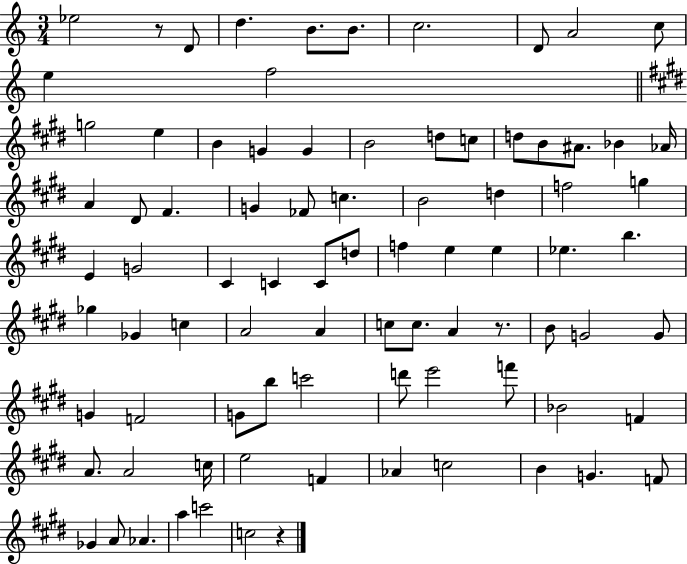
{
  \clef treble
  \numericTimeSignature
  \time 3/4
  \key c \major
  ees''2 r8 d'8 | d''4. b'8. b'8. | c''2. | d'8 a'2 c''8 | \break e''4 f''2 | \bar "||" \break \key e \major g''2 e''4 | b'4 g'4 g'4 | b'2 d''8 c''8 | d''8 b'8 ais'8. bes'4 aes'16 | \break a'4 dis'8 fis'4. | g'4 fes'8 c''4. | b'2 d''4 | f''2 g''4 | \break e'4 g'2 | cis'4 c'4 c'8 d''8 | f''4 e''4 e''4 | ees''4. b''4. | \break ges''4 ges'4 c''4 | a'2 a'4 | c''8 c''8. a'4 r8. | b'8 g'2 g'8 | \break g'4 f'2 | g'8 b''8 c'''2 | d'''8 e'''2 f'''8 | bes'2 f'4 | \break a'8. a'2 c''16 | e''2 f'4 | aes'4 c''2 | b'4 g'4. f'8 | \break ges'4 a'8 aes'4. | a''4 c'''2 | c''2 r4 | \bar "|."
}